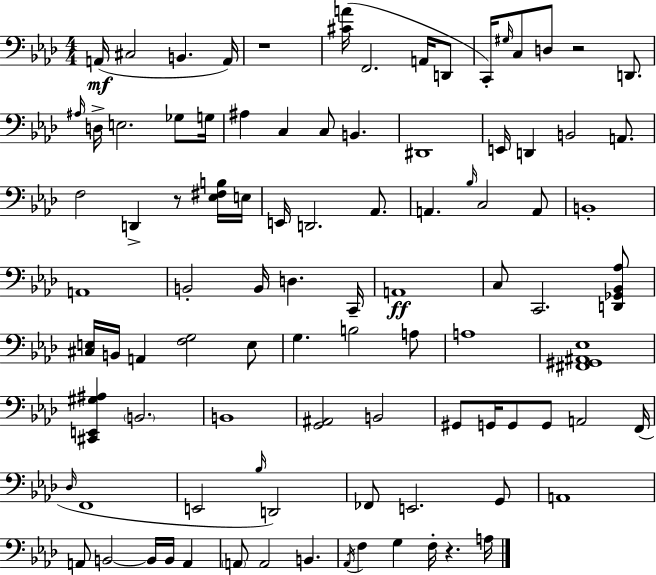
X:1
T:
M:4/4
L:1/8
K:Fm clef=bass
(!mf!=A,,/2 ^C,4 =B,,3 =A,,/2) | z8 | ([^C=A]/2 F,,6 =A,,/2 =D,, | .C,,/2) {^G,/2} C, =D, z4 =D,,3/2 |
{^A,/2} !accent!=D,/2 =E,6 _G, =G,/2 | ^A,2 C,2 C, =B,,3 | ^D,,8 | =E,,/2 =D,,2 =B,,4 =A,,3/2 |
F,4 !accent!=D,,2 z [E,^F,=B,]/2 =E,/2 | =E,,/2 =D,,6 A,,3/2 | =A,,3 {B,/2} C,4 =A,, | .=B,,8 |
=A,,8 | .=B,,4 =B,,/2 =D,3 !tenuto!C,,/2 | !ff!=A,,8 | C, C,,6 [=D,,_G,,B,,A,] |
[^C,=E,]/2 =B,,/2 =A,,2 [F,G,]4 =E, | G,3 =B,4 =A, | =A,8 | [^F,,^G,,^A,,E,]8 |
[^C,,=E,,^G,^A,]2 =B,,6 | =B,,8 | [G,,^A,,]4 =B,,4 | ^G,, =G,,/2 =G,, =G,, =A,,4 (F,,/2 |
{D,/2} F,,8 | =E,,4 {B,/2} =D,,4) | _F,, =E,,6 G,, | =A,,8 |
=A,, =B,,4- =B,,/2 =B,,/2 =A,,2 | =A,, =A,,4 =B,,3 | {/A,,/2} F,2 G,2 .F,/2 z3 =A,/2 |]